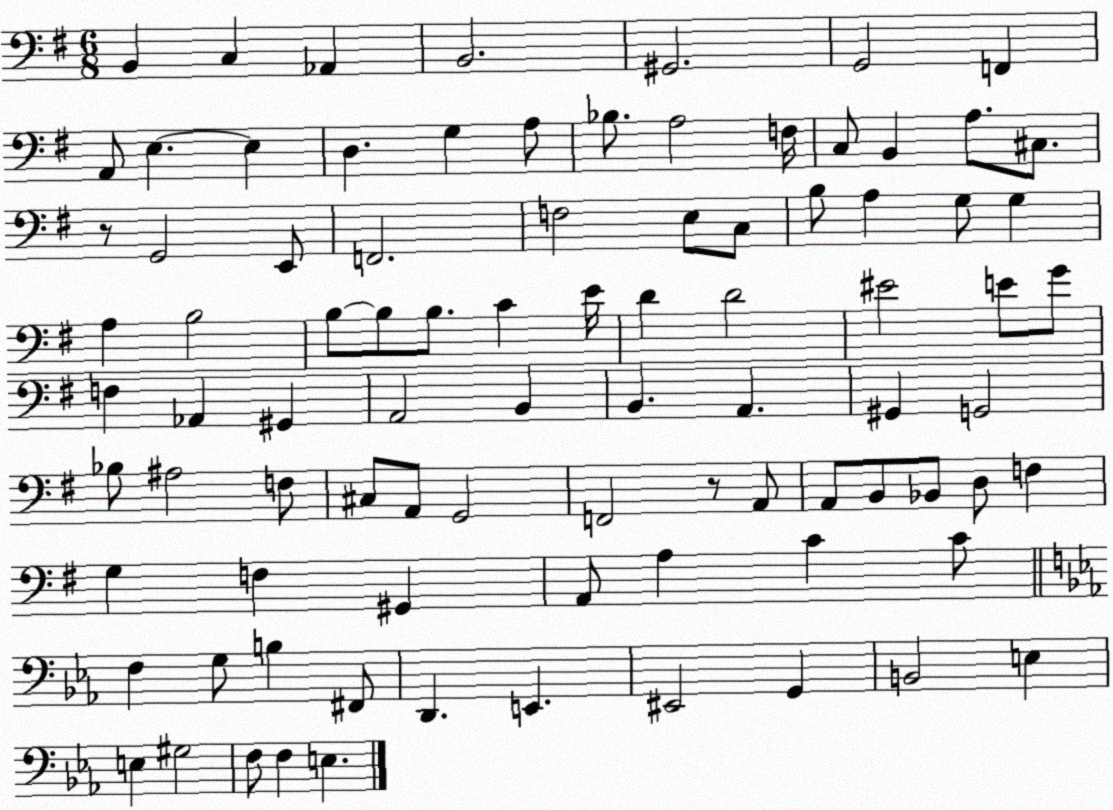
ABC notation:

X:1
T:
M:6/8
L:1/8
K:G clef=bass
B,,2 C,2 _A,,2 | B,,6 | ^G,,6 | G,,4 =F,,2 |
A,, E,3- E,2 | D,3 G,2 A, | _B,3/2 A,4 =F,/2 | C, B,,2 A,3/2 ^C,3/2 |
z G,,4 E,, | =F,,6 | =F,4 E, C, | B, A,2 G, G,2 |
A,2 B,4 | B,- B, B,3/2 C2 E/2 | D2 D4 | ^E4 =E G |
=F,2 _A,,2 ^G,,2 | A,,4 B,,2 | B,,3 A,,3 | ^G,,2 =G,,4 |
_B, ^A,4 =F, | ^C, A,, G,,4 | =F,,4 z A,, | A,, B,, _B,, D, =F,2 |
G,2 =F,2 ^G,,2 | A,, A,2 C2 C ||
K:Eb clef=bass
F,2 G, =B,2 ^F,, | D,,3 =E,,3 | ^E,,4 G,,2 | =B,,4 =E,2 |
=E,2 ^G,4 | F, F,2 =E,3 |]